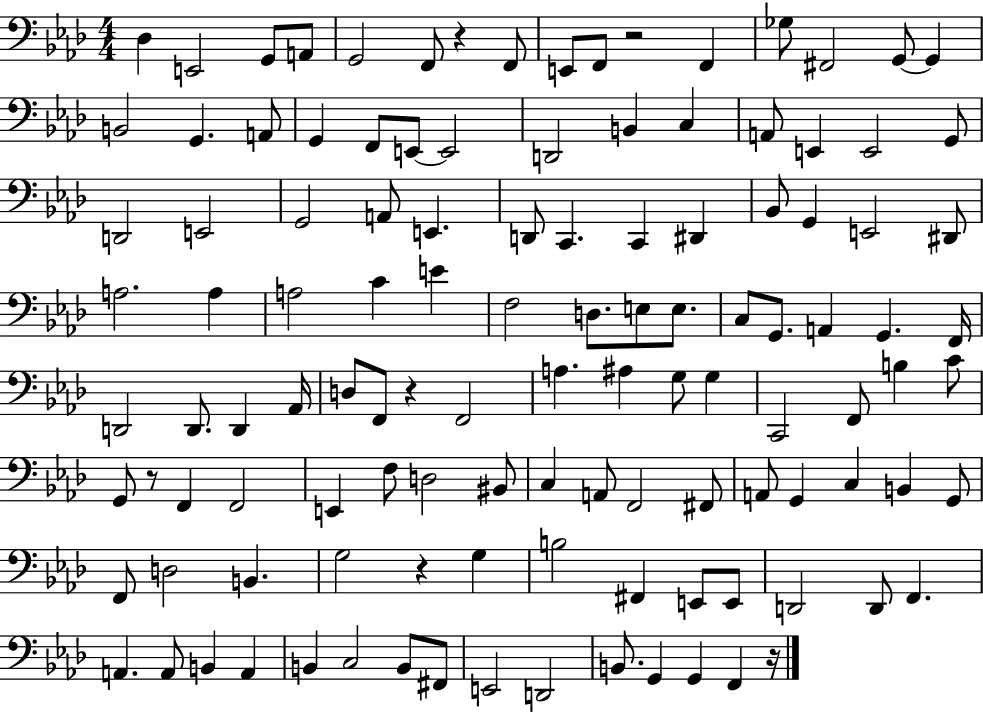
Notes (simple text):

Db3/q E2/h G2/e A2/e G2/h F2/e R/q F2/e E2/e F2/e R/h F2/q Gb3/e F#2/h G2/e G2/q B2/h G2/q. A2/e G2/q F2/e E2/e E2/h D2/h B2/q C3/q A2/e E2/q E2/h G2/e D2/h E2/h G2/h A2/e E2/q. D2/e C2/q. C2/q D#2/q Bb2/e G2/q E2/h D#2/e A3/h. A3/q A3/h C4/q E4/q F3/h D3/e. E3/e E3/e. C3/e G2/e. A2/q G2/q. F2/s D2/h D2/e. D2/q Ab2/s D3/e F2/e R/q F2/h A3/q. A#3/q G3/e G3/q C2/h F2/e B3/q C4/e G2/e R/e F2/q F2/h E2/q F3/e D3/h B#2/e C3/q A2/e F2/h F#2/e A2/e G2/q C3/q B2/q G2/e F2/e D3/h B2/q. G3/h R/q G3/q B3/h F#2/q E2/e E2/e D2/h D2/e F2/q. A2/q. A2/e B2/q A2/q B2/q C3/h B2/e F#2/e E2/h D2/h B2/e. G2/q G2/q F2/q R/s